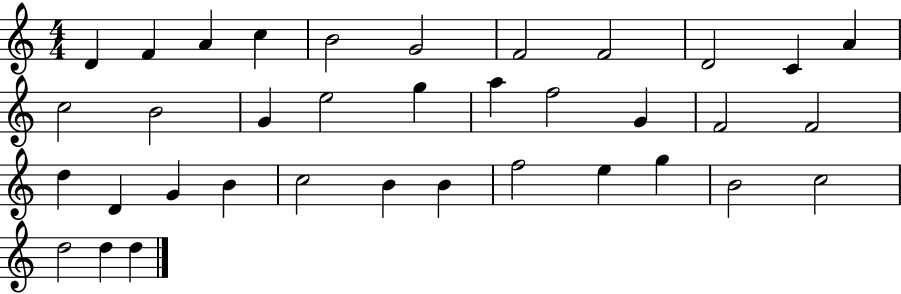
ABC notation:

X:1
T:
M:4/4
L:1/8
K:C
D2 F2 A2 c2 | B4 G4 | F4 F4 | D4 C2 A2 |
c4 B4 | G2 e4 g2 | a2 f4 G2 | F4 F4 |
d2 D2 G2 B2 | c4 B2 B2 | f4 e2 g2 | B4 c4 |
d4 d2 d2 |]